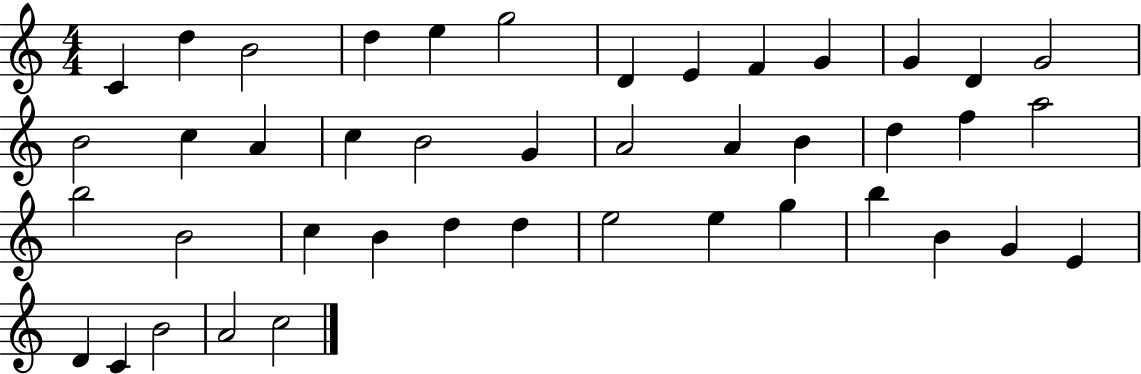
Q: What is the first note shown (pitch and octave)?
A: C4